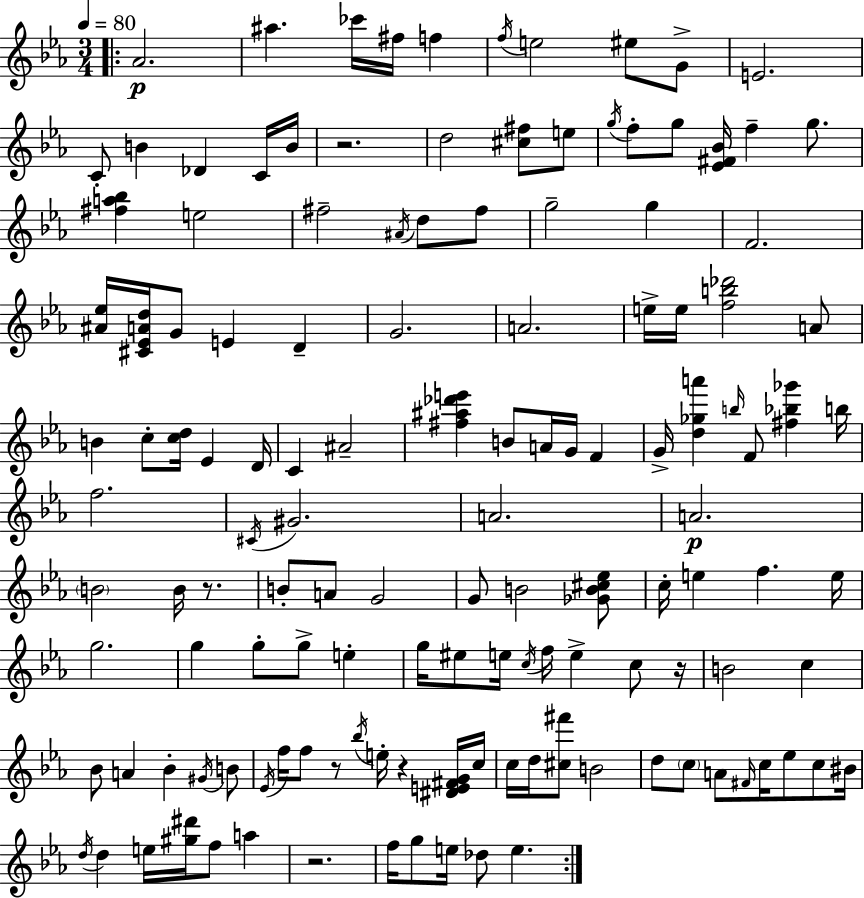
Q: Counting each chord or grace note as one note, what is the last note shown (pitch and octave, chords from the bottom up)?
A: E5